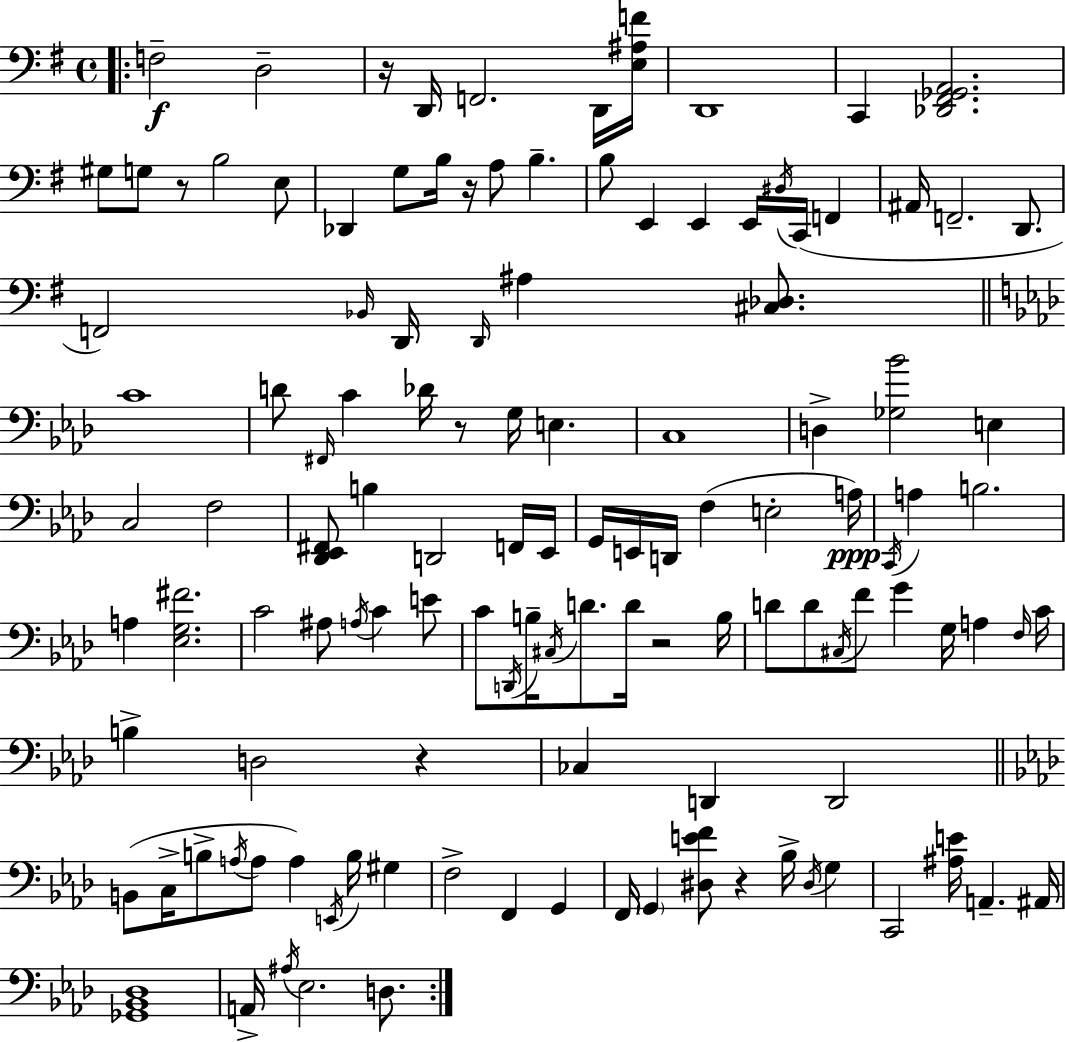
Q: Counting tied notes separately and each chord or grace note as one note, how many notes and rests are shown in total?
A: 123